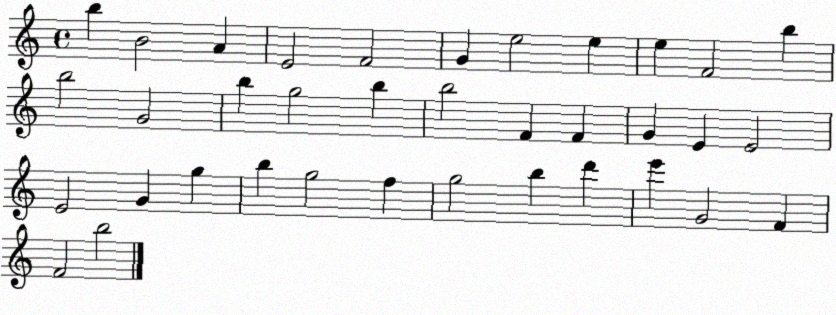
X:1
T:
M:C
L:1/8
K:C
b2 B4 A2 | E4 F4 | G2 e4 e2 | e2 F4 b2 |
b4 G4 | b2 g4 b2 | b4 F2 F2 | G2 E2 E4 |
E4 G2 g2 | b2 g4 f2 | g4 b2 d'2 | e'2 G4 F2 |
F4 b4 |]